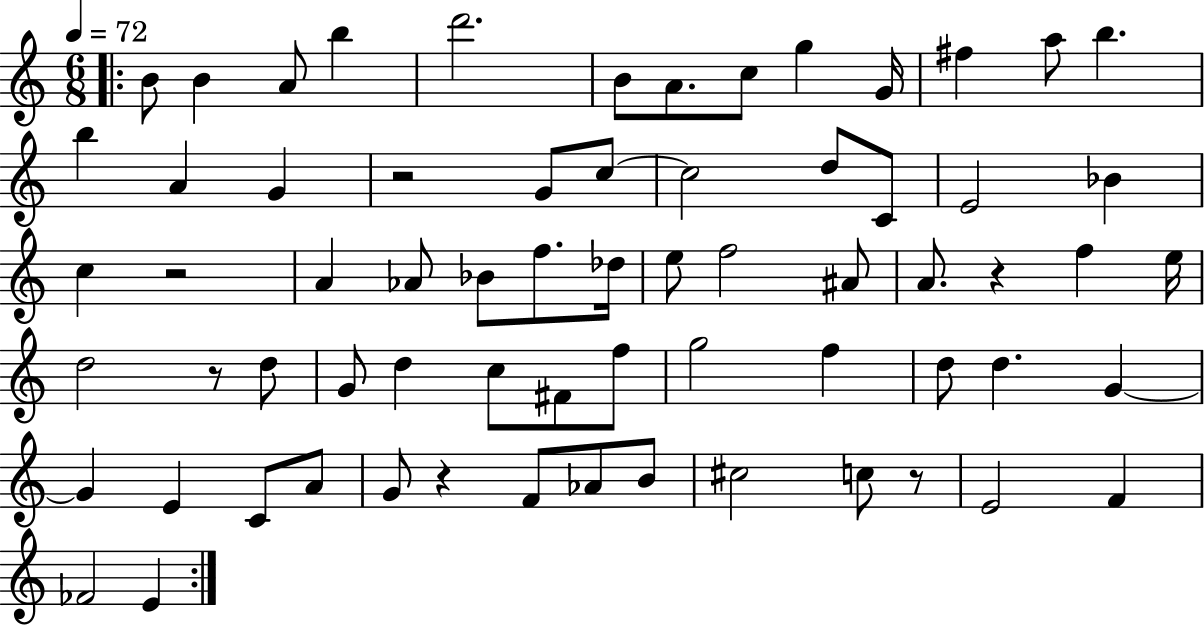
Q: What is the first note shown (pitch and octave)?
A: B4